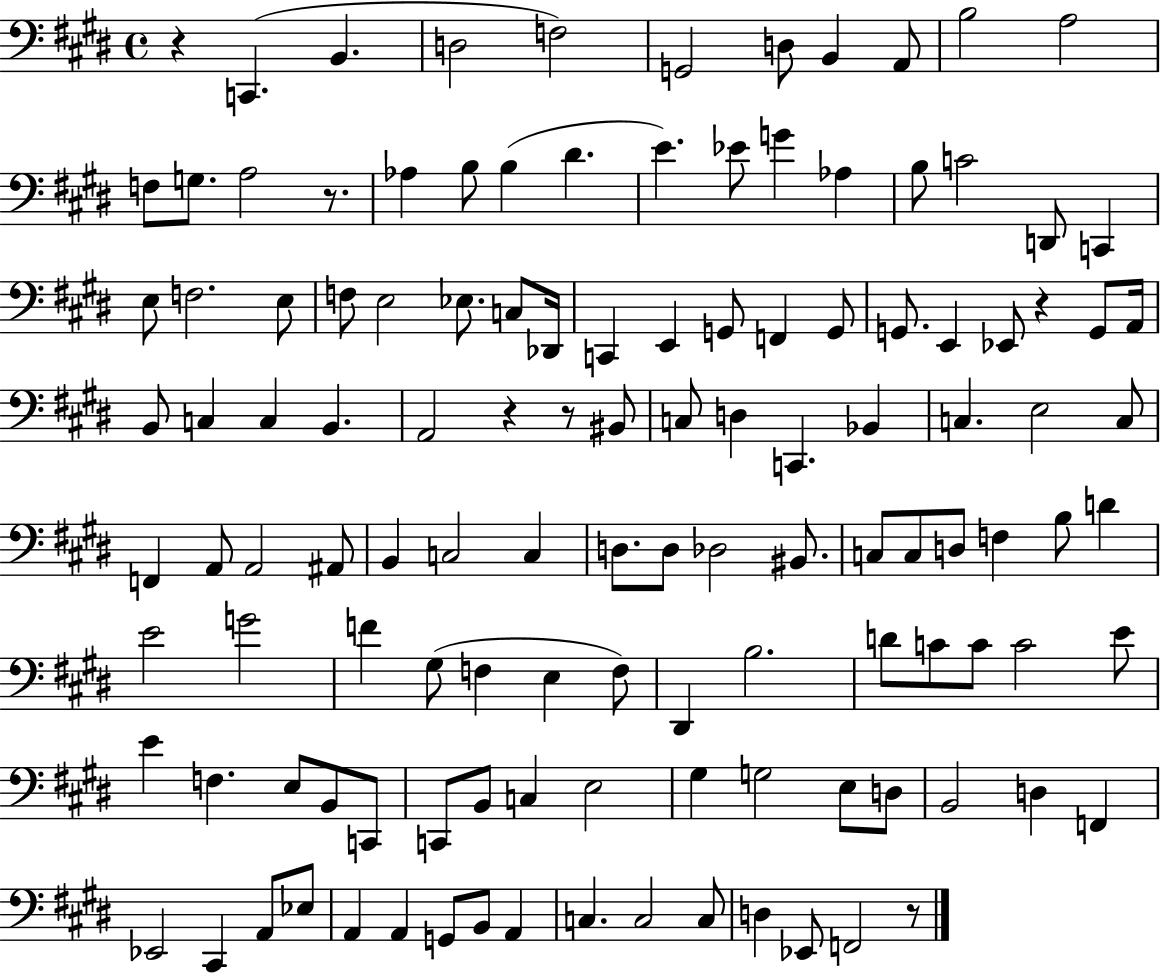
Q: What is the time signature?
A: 4/4